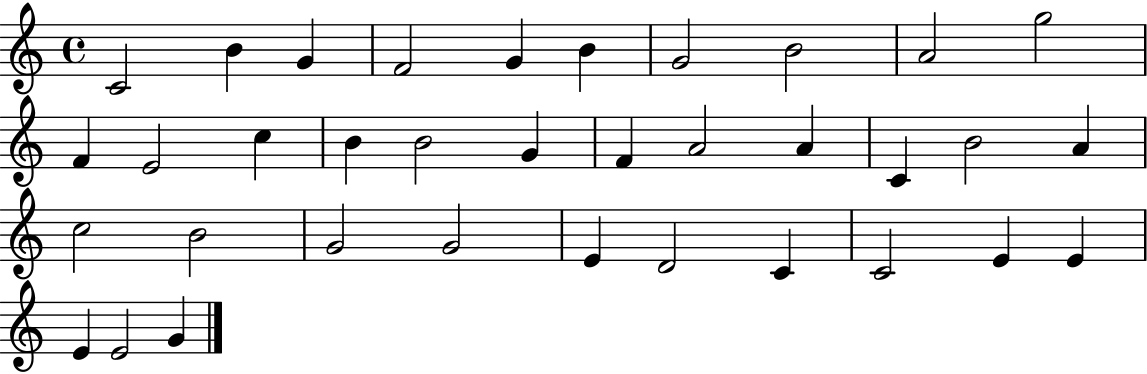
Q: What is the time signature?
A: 4/4